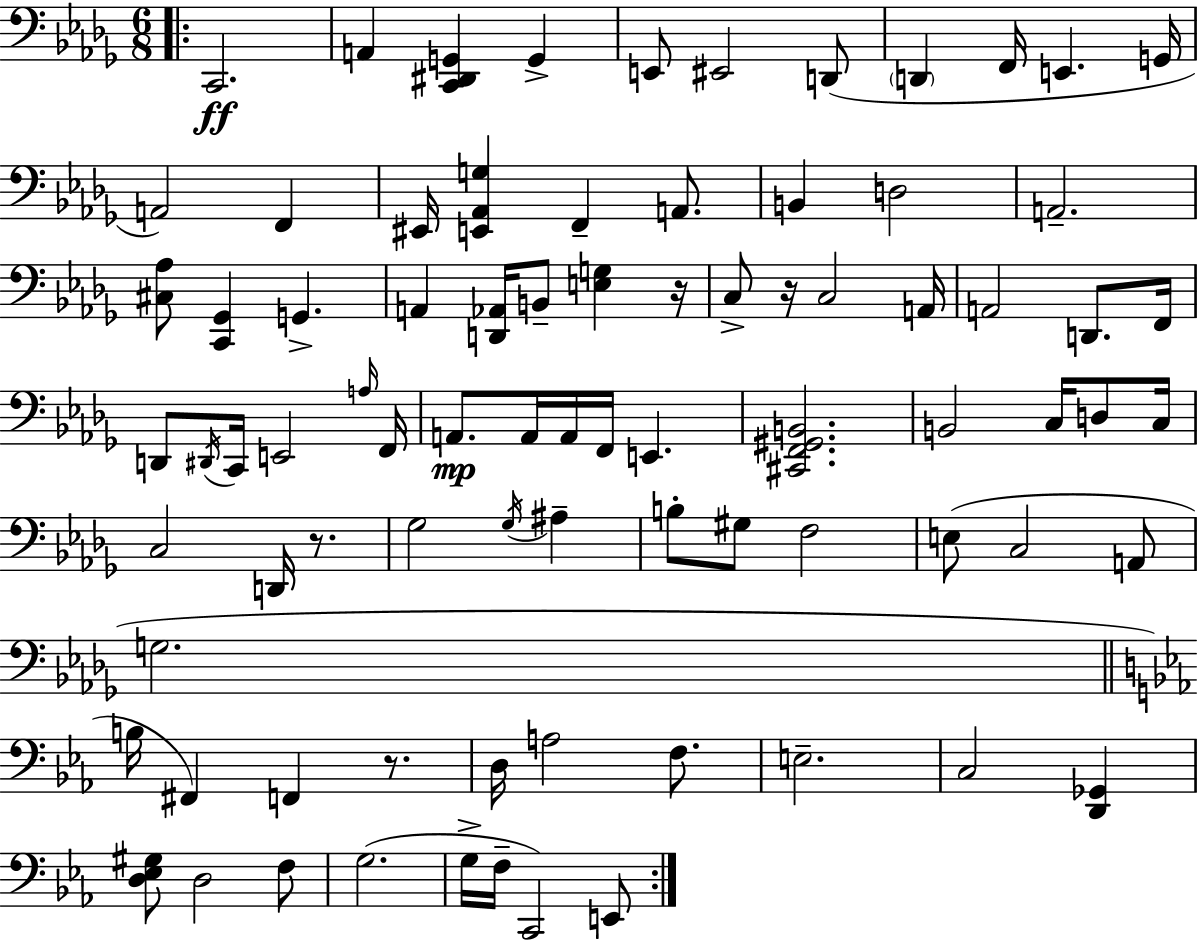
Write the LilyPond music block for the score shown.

{
  \clef bass
  \numericTimeSignature
  \time 6/8
  \key bes \minor
  \repeat volta 2 { \bar ".|:" c,2.\ff | a,4 <c, dis, g,>4 g,4-> | e,8 eis,2 d,8( | \parenthesize d,4 f,16 e,4. g,16 | \break a,2) f,4 | eis,16 <e, aes, g>4 f,4-- a,8. | b,4 d2 | a,2.-- | \break <cis aes>8 <c, ges,>4 g,4.-> | a,4 <d, aes,>16 b,8-- <e g>4 r16 | c8-> r16 c2 a,16 | a,2 d,8. f,16 | \break d,8 \acciaccatura { dis,16 } c,16 e,2 \grace { a16 } f,16 | a,8.\mp a,16 a,16 f,16 e,4. | <cis, f, gis, b,>2. | b,2 c16 d8 c16 | \break c2 d,16 r8. | ges2 \acciaccatura { ges16 } ais4-- | b8-. gis8 f2 | e8( c2 a,8 | \break g2. | \bar "||" \break \key c \minor b16 fis,4) f,4 r8. | d16 a2 f8. | e2.-- | c2 <d, ges,>4 | \break <d ees gis>8 d2 f8 | g2.( | g16-> f16-- c,2) e,8 | }
}